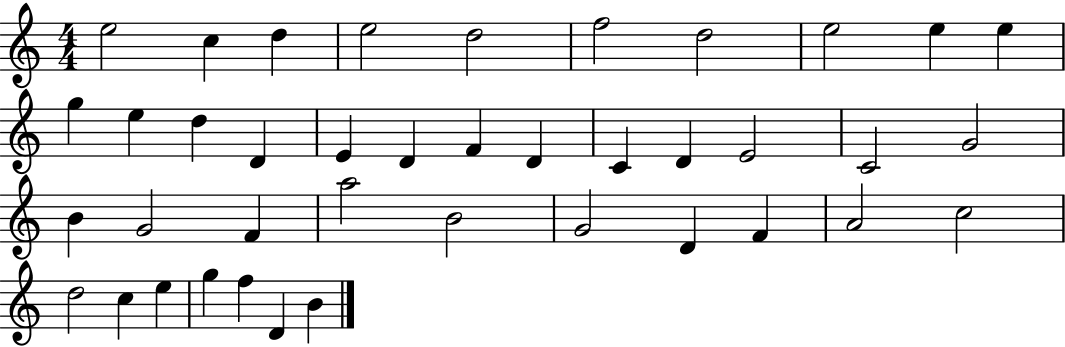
{
  \clef treble
  \numericTimeSignature
  \time 4/4
  \key c \major
  e''2 c''4 d''4 | e''2 d''2 | f''2 d''2 | e''2 e''4 e''4 | \break g''4 e''4 d''4 d'4 | e'4 d'4 f'4 d'4 | c'4 d'4 e'2 | c'2 g'2 | \break b'4 g'2 f'4 | a''2 b'2 | g'2 d'4 f'4 | a'2 c''2 | \break d''2 c''4 e''4 | g''4 f''4 d'4 b'4 | \bar "|."
}